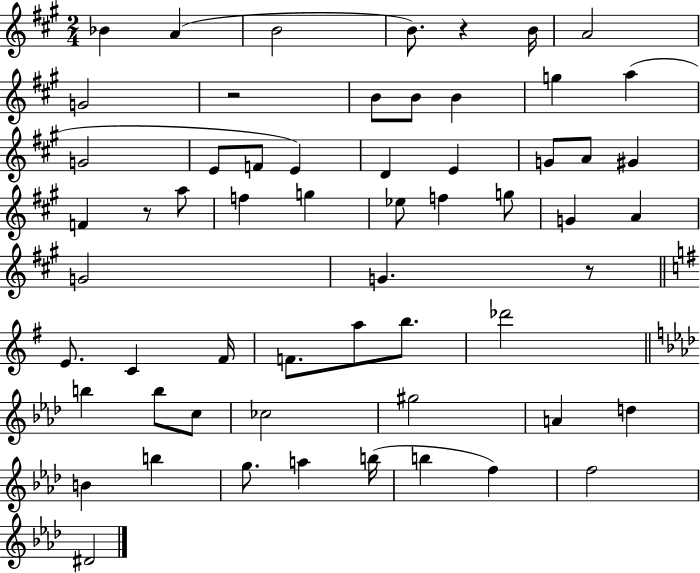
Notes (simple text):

Bb4/q A4/q B4/h B4/e. R/q B4/s A4/h G4/h R/h B4/e B4/e B4/q G5/q A5/q G4/h E4/e F4/e E4/q D4/q E4/q G4/e A4/e G#4/q F4/q R/e A5/e F5/q G5/q Eb5/e F5/q G5/e G4/q A4/q G4/h G4/q. R/e E4/e. C4/q F#4/s F4/e. A5/e B5/e. Db6/h B5/q B5/e C5/e Cb5/h G#5/h A4/q D5/q B4/q B5/q G5/e. A5/q B5/s B5/q F5/q F5/h D#4/h